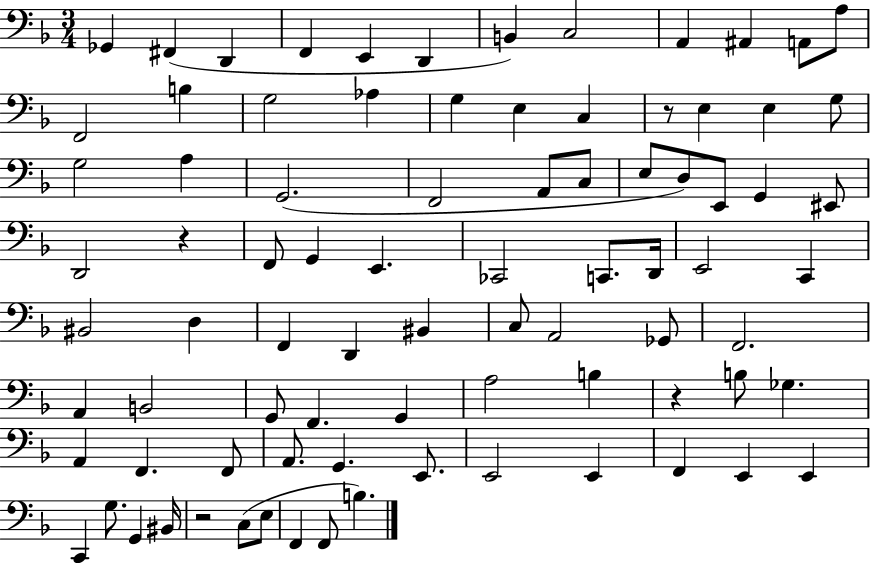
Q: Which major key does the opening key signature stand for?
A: F major